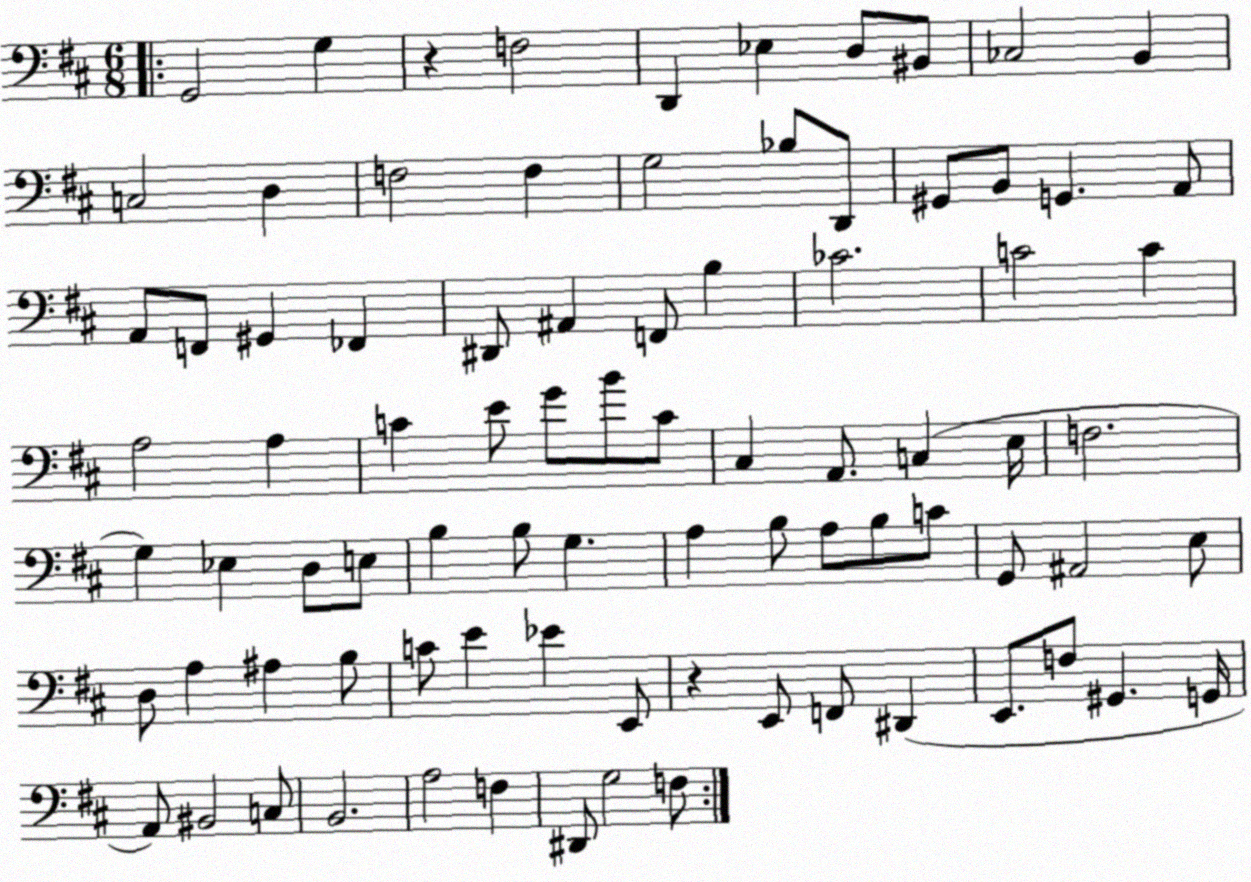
X:1
T:
M:6/8
L:1/8
K:D clef=bass
|: G,,4 G,2 | z2 =F,4 | D,,2 _E,2 D, ^B,, | _C,4 B,,2 |
=C,4 D,2 | =F,4 =F,2 | G,4 _B, D,, | ^G,, B,, =G,,3 A,, |
A,, =F,, ^G,,2 _F,,2 | ^D,, ^A,,2 =F,, B,2 | _C6 | =C4 =C2 |
A,4 A,2 | =C2 E G B =C | C,2 A,,3/2 (=C,2 E,/2 | =F,6 |
G,2) _E,2 D, =E, | B,2 B, G,3 | A,2 B, A, B, =C | G,, ^A,,4 E, |
D, A,2 ^A,2 B, | =C E2 _E2 =E,, | z2 E,, =F,, (^D,,2 | E,,3/2 =F, ^G,,3 =G,,/2 |
A,,) ^B,,4 =C, | B,,6 | A,4 =F,2 | ^D,, G,4 =F, :|